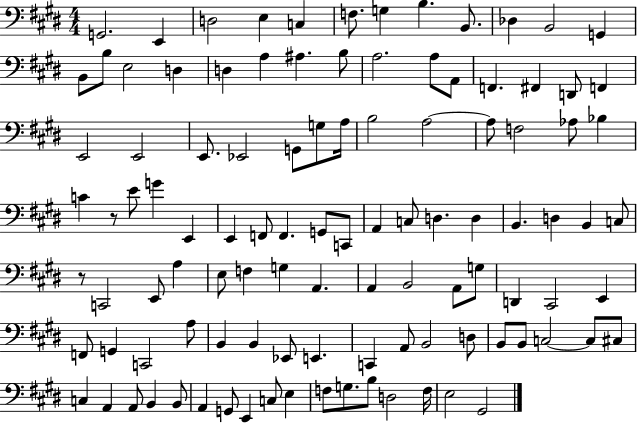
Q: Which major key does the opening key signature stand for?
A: E major